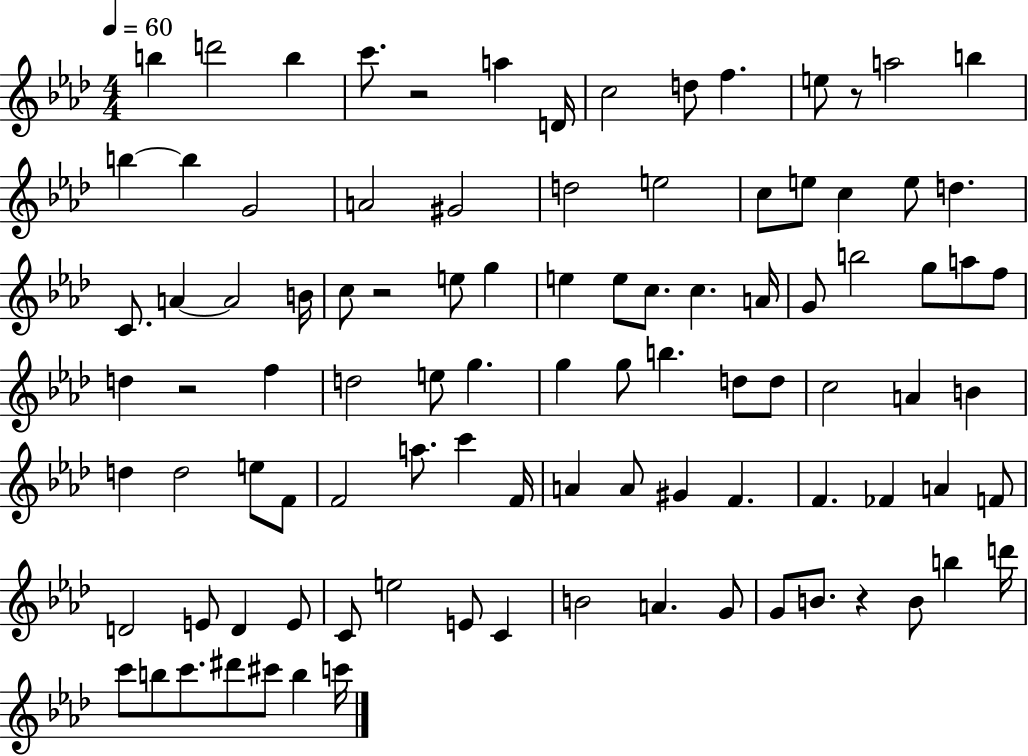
B5/q D6/h B5/q C6/e. R/h A5/q D4/s C5/h D5/e F5/q. E5/e R/e A5/h B5/q B5/q B5/q G4/h A4/h G#4/h D5/h E5/h C5/e E5/e C5/q E5/e D5/q. C4/e. A4/q A4/h B4/s C5/e R/h E5/e G5/q E5/q E5/e C5/e. C5/q. A4/s G4/e B5/h G5/e A5/e F5/e D5/q R/h F5/q D5/h E5/e G5/q. G5/q G5/e B5/q. D5/e D5/e C5/h A4/q B4/q D5/q D5/h E5/e F4/e F4/h A5/e. C6/q F4/s A4/q A4/e G#4/q F4/q. F4/q. Fb4/q A4/q F4/e D4/h E4/e D4/q E4/e C4/e E5/h E4/e C4/q B4/h A4/q. G4/e G4/e B4/e. R/q B4/e B5/q D6/s C6/e B5/e C6/e. D#6/e C#6/e B5/q C6/s